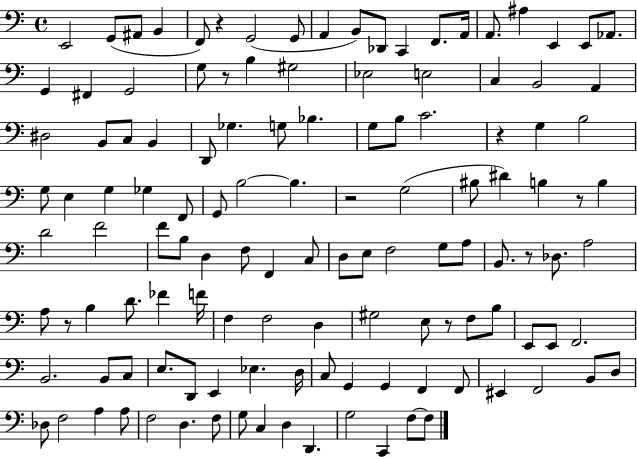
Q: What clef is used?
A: bass